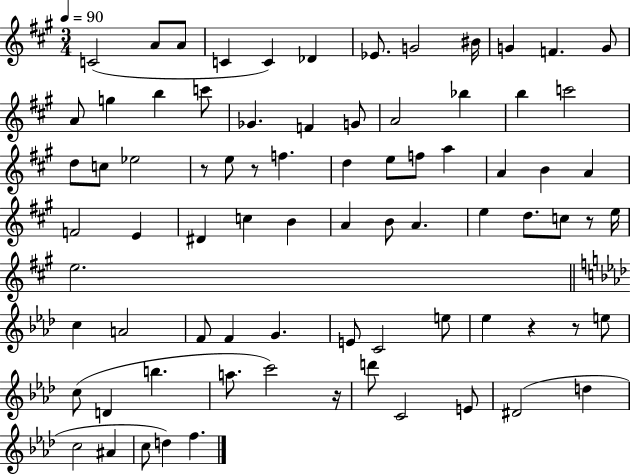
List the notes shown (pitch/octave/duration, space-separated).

C4/h A4/e A4/e C4/q C4/q Db4/q Eb4/e. G4/h B#4/s G4/q F4/q. G4/e A4/e G5/q B5/q C6/e Gb4/q. F4/q G4/e A4/h Bb5/q B5/q C6/h D5/e C5/e Eb5/h R/e E5/e R/e F5/q. D5/q E5/e F5/e A5/q A4/q B4/q A4/q F4/h E4/q D#4/q C5/q B4/q A4/q B4/e A4/q. E5/q D5/e. C5/e R/e E5/s E5/h. C5/q A4/h F4/e F4/q G4/q. E4/e C4/h E5/e Eb5/q R/q R/e E5/e C5/e D4/q B5/q. A5/e. C6/h R/s D6/e C4/h E4/e D#4/h D5/q C5/h A#4/q C5/e D5/q F5/q.